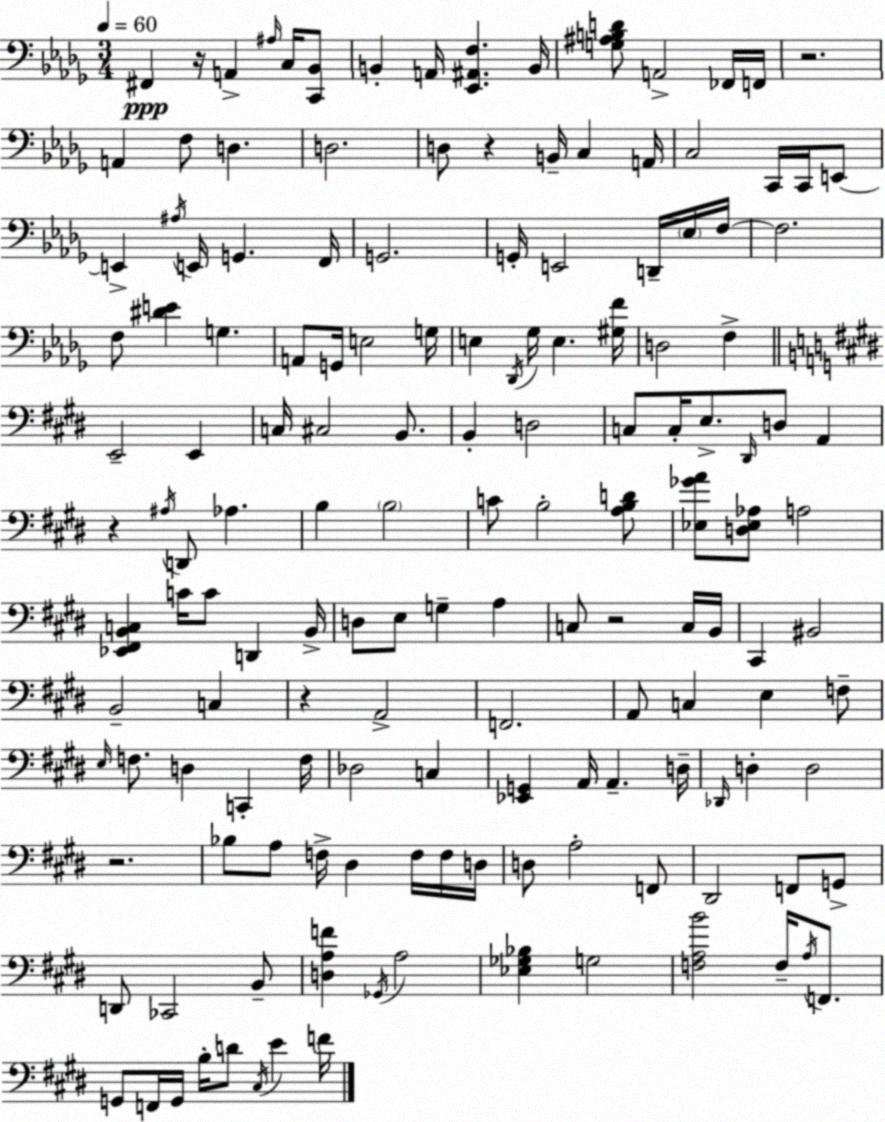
X:1
T:
M:3/4
L:1/8
Q:1/4=60
K:Bbm clef=bass
!ppp!^F,,2 z/2 !accent!=A,,2 {^A,/2} C,/2 [C,,B,,] | .=B,,2 =A,,/2 [E,,^A,,F,]3 =B,,/2 | [=G,^A,=B,=D] !accent!=A,,4 _F,,/2 =F,,/2 | z6 |
=A,,2 F, =D,3 | =D,6 | =D, z2 !tenuto!=B,,/2 C,2 =A,,/2 | C,4 C,,/2 C,,/2 =E,,- |
!accent!=E,,2 {/^A,/2} =E,,/2 =G,,3 F,,/2 | =G,,6 | .=G,,/2 =E,,4 !tenuto!=D,,/2 _E,/2 F,/2- | F,6 |
F, [^D=E]2 =G,3 | =A,, =G,,/2 =E,4 =G,/2 | =E,2 {/D,,/2} G,/2 =E,3 [^G,F]/2 | =D,4 !accent!F,2 ||
K:E clef=bass
!tenuto!E,,4 E,,2 | =C,/2 ^C,4 B,,3/2 | .B,,2 =D,4 | =C, .=C,/2 !accent!E,3/2 {D,,/2} =D, A,,2 |
z2 {/^A,/2} =D,, _A,3 | B,2 B,4 | =C .B,4 [A,B,=D] | [_E,_GA] [=D,_E,_A,] =A,4 |
[_E,,F,,B,,=C,]2 =C/2 =C =D,,2 !accent!B,,/2 | =D, E, !tenuto!=G,2 A,2 | =C, z4 =C,/2 B,,/2 | C,,2 ^B,,4 |
!tenuto!B,,4 =C,2 | z2 !accent!A,,4 | =F,,6 | A,, =C,2 E,2 !tenuto!=F, |
{E,/2} =F,3/2 =D,2 .=C,,2 =F,/2 | _D,4 =C,2 | [_E,,=G,,]2 A,,/2 !tenuto!A,,3 !tenuto!=D,/2 | {_D,,/2} .=D,2 =D,4 |
z6 | _B, A, !accent!=F,/2 D,2 =F,/2 =F,/2 =D,/2 | =D, .A,4 =F,, | D,,4 =F,, !accent!=G,, |
=D,, _C,,4 !tenuto!B,, | [=D,A,=F]2 {/_G,,/2} A,4 | [_E,_G,_B,]2 =G,4 | [=F,A,B]4 !tenuto!=F,/2 {/A,/2} =F,,3/2 |
=G,, =F,,/2 =G,,/2 .B,/2 =D {/C,/2} E2 =F/2 |]